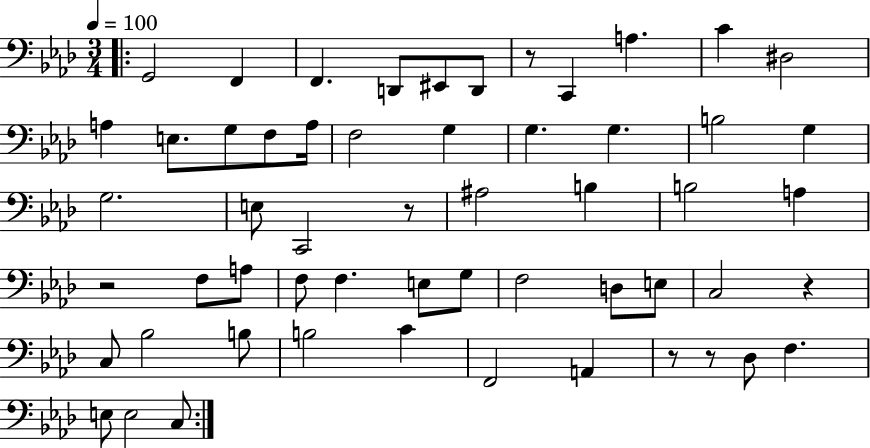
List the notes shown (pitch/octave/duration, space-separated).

G2/h F2/q F2/q. D2/e E#2/e D2/e R/e C2/q A3/q. C4/q D#3/h A3/q E3/e. G3/e F3/e A3/s F3/h G3/q G3/q. G3/q. B3/h G3/q G3/h. E3/e C2/h R/e A#3/h B3/q B3/h A3/q R/h F3/e A3/e F3/e F3/q. E3/e G3/e F3/h D3/e E3/e C3/h R/q C3/e Bb3/h B3/e B3/h C4/q F2/h A2/q R/e R/e Db3/e F3/q. E3/e E3/h C3/e